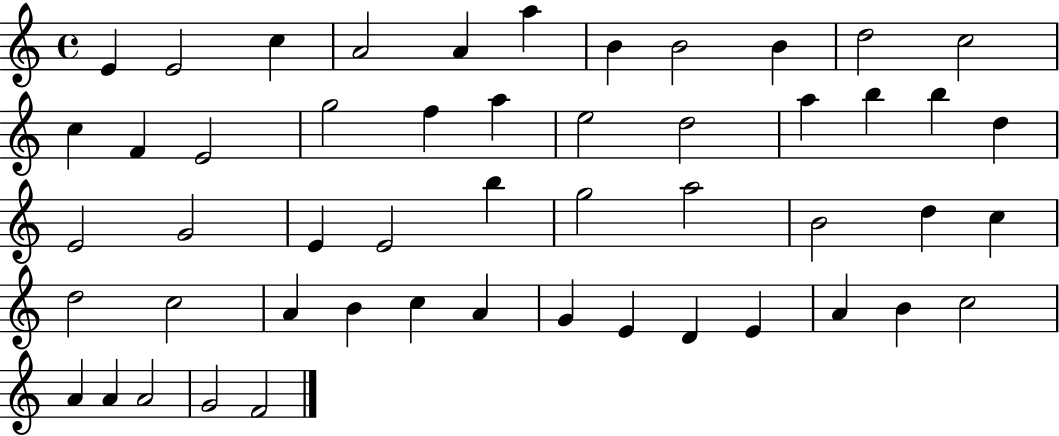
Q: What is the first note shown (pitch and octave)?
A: E4